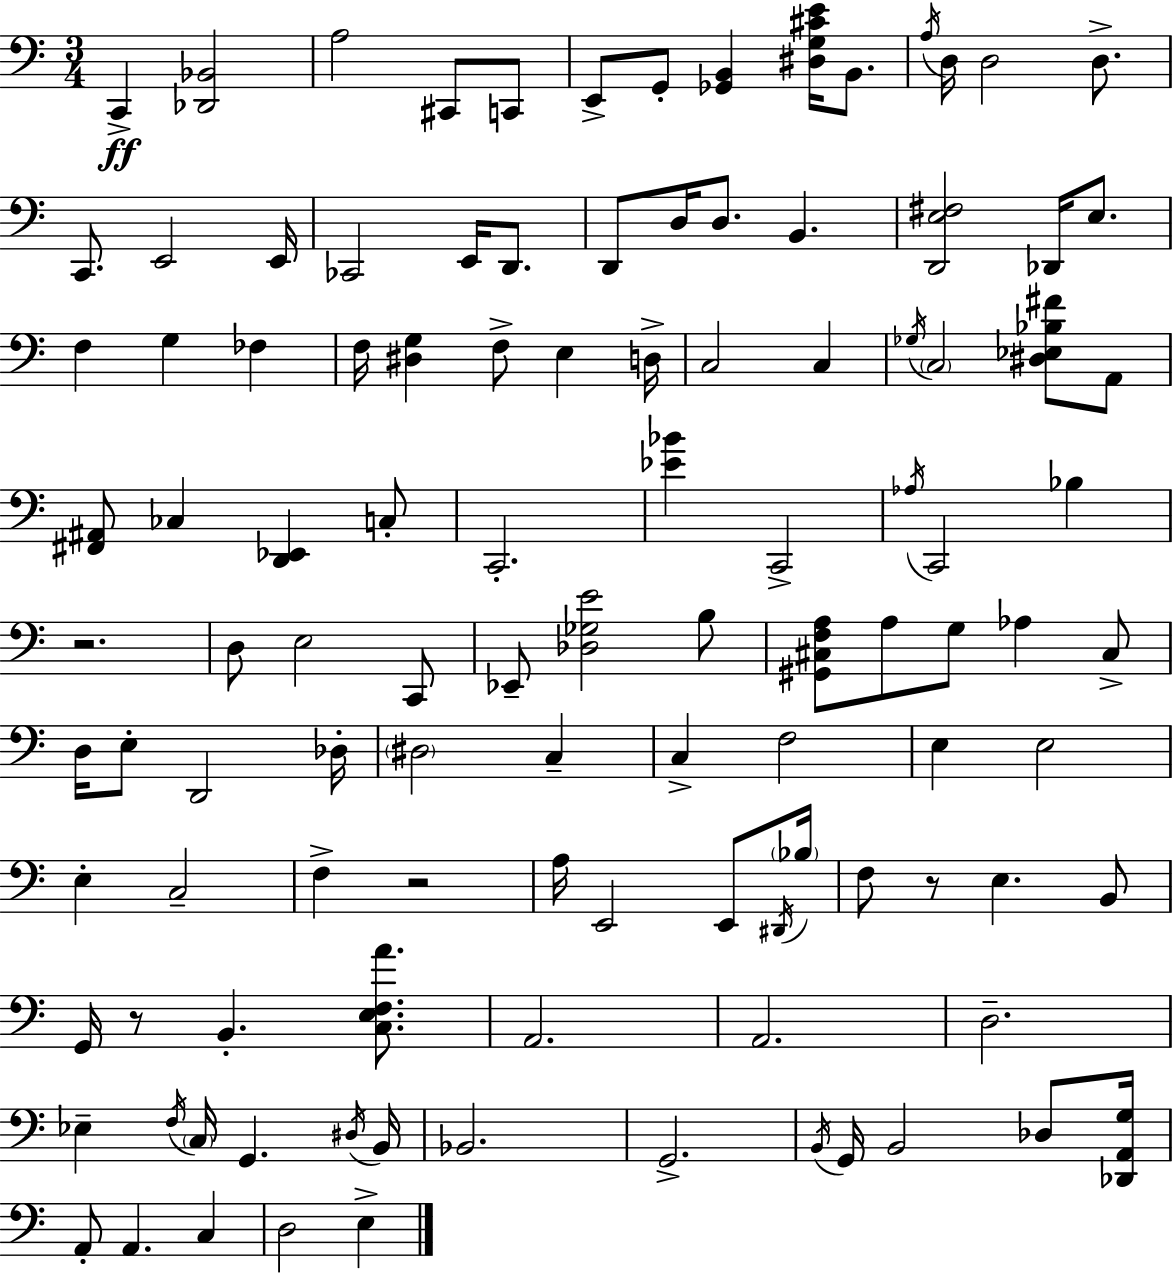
{
  \clef bass
  \numericTimeSignature
  \time 3/4
  \key c \major
  c,4->\ff <des, bes,>2 | a2 cis,8 c,8 | e,8-> g,8-. <ges, b,>4 <dis g cis' e'>16 b,8. | \acciaccatura { a16 } d16 d2 d8.-> | \break c,8. e,2 e,16 | ces,2 e,16 d,8. | d,8 d16 d8. b,4. | <d, e fis>2 des,16 e8. | \break f4 g4 fes4 | f16 <dis g>4 f8-> e4 d16-> | c2 c4 | \acciaccatura { ges16 } \parenthesize c2 <dis ees bes fis'>8 a,8 | \break <fis, ais,>8 ces4 <d, ees,>4 c8-. | c,2.-. | <ees' bes'>4 c,2-> | \acciaccatura { aes16 } c,2 bes4 | \break r2. | d8 e2 c,8 | ees,8-- <des ges e'>2 b8 | <gis, cis f a>8 a8 g8 aes4 cis8-> | \break d16 e8-. d,2 des16-. | \parenthesize dis2 c4-- | c4-> f2 | e4 e2 | \break e4-. c2-- | f4-> r2 | a16 e,2 e,8 \acciaccatura { dis,16 } \parenthesize bes16 | f8 r8 e4. b,8 | \break g,16 r8 b,4.-. <c e f a'>8. | a,2. | a,2. | d2.-- | \break ees4-- \acciaccatura { f16 } \parenthesize c16 g,4. \acciaccatura { dis16 } b,16 | bes,2. | g,2.-> | \acciaccatura { b,16 } g,16 b,2 des8 <des, a, g>16 | \break a,8-. a,4. c4 | d2 e4-> | \bar "|."
}